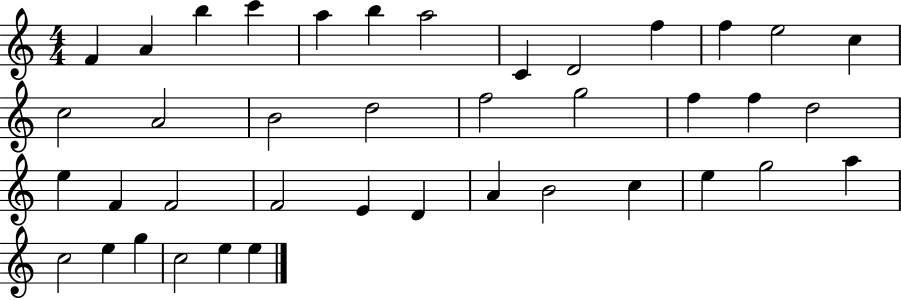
F4/q A4/q B5/q C6/q A5/q B5/q A5/h C4/q D4/h F5/q F5/q E5/h C5/q C5/h A4/h B4/h D5/h F5/h G5/h F5/q F5/q D5/h E5/q F4/q F4/h F4/h E4/q D4/q A4/q B4/h C5/q E5/q G5/h A5/q C5/h E5/q G5/q C5/h E5/q E5/q